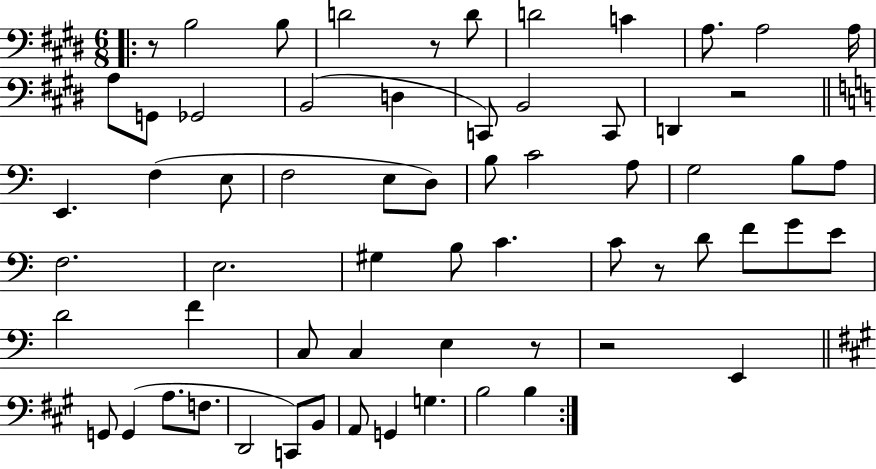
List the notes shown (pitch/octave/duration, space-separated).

R/e B3/h B3/e D4/h R/e D4/e D4/h C4/q A3/e. A3/h A3/s A3/e G2/e Gb2/h B2/h D3/q C2/e B2/h C2/e D2/q R/h E2/q. F3/q E3/e F3/h E3/e D3/e B3/e C4/h A3/e G3/h B3/e A3/e F3/h. E3/h. G#3/q B3/e C4/q. C4/e R/e D4/e F4/e G4/e E4/e D4/h F4/q C3/e C3/q E3/q R/e R/h E2/q G2/e G2/q A3/e. F3/e. D2/h C2/e B2/e A2/e G2/q G3/q. B3/h B3/q